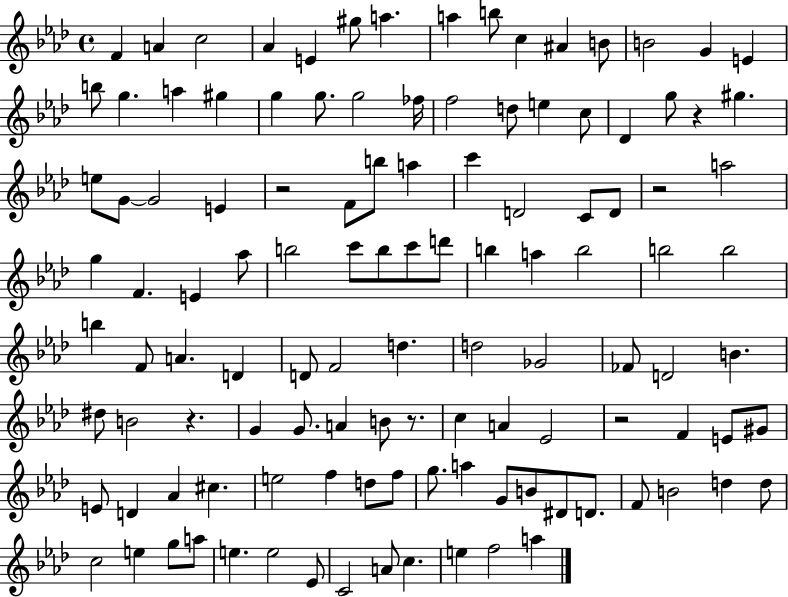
X:1
T:
M:C
L:1/8
K:Ab
F2 =A2 c4 | A2 =E2 ^g =a3 | =a2 =b c2 ^A2 =B | =B4 G2 =E2 |
=b g3 =a2 ^g2 | g2 g3/2 g4 _f/2 | f4 =d =e2 c | D2 g z2 ^g3 |
=e G- G4 =E2 | z4 F =b =a2 | c'2 =D4 C =D | z4 =a4 |
g2 F3 =E2 a | =b4 c' =b c' =d' | =b2 =a2 =b4 | =b4 =b4 |
=b2 F =A3 =D2 | =D F4 =d3 | =d4 _G4 | _F =D4 =B3 |
^d =B4 z3 | G2 G3/2 =A2 =B z3/2 | c2 =A2 E4 | z4 F2 =E ^G |
=E =D2 A2 ^c3 | =e4 f2 =d f | g3/2 =a2 G =B ^D =D3/2 | F =B4 =d2 =d |
c4 =e2 g =a | =e3 =e4 _E | C4 =A c3 | =e2 f4 =a2 |]